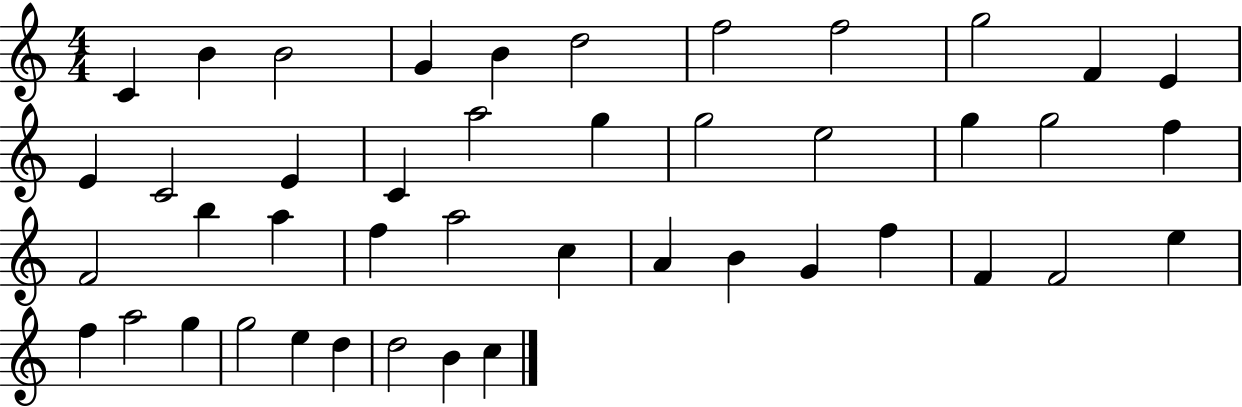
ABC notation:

X:1
T:
M:4/4
L:1/8
K:C
C2 B2 B4 | G2 B2 d4 | f4 f4 | g4 F2 E2 |
E2 C4 E2 | C2 a4 g2 | g4 e4 | g2 g4 f2 |
F4 b2 a2 | f2 a4 c2 | A2 B2 G2 f2 | F2 F4 e2 |
f2 a4 g2 | g4 e2 d2 | d4 B2 c2 |]